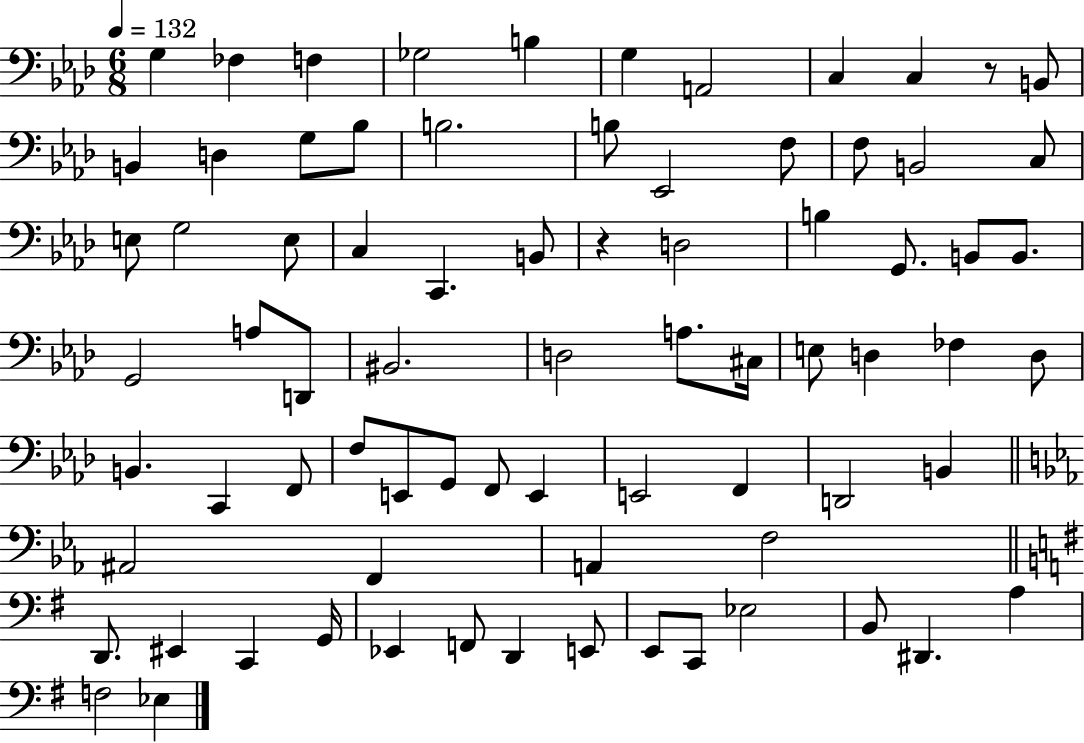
{
  \clef bass
  \numericTimeSignature
  \time 6/8
  \key aes \major
  \tempo 4 = 132
  g4 fes4 f4 | ges2 b4 | g4 a,2 | c4 c4 r8 b,8 | \break b,4 d4 g8 bes8 | b2. | b8 ees,2 f8 | f8 b,2 c8 | \break e8 g2 e8 | c4 c,4. b,8 | r4 d2 | b4 g,8. b,8 b,8. | \break g,2 a8 d,8 | bis,2. | d2 a8. cis16 | e8 d4 fes4 d8 | \break b,4. c,4 f,8 | f8 e,8 g,8 f,8 e,4 | e,2 f,4 | d,2 b,4 | \break \bar "||" \break \key ees \major ais,2 f,4 | a,4 f2 | \bar "||" \break \key g \major d,8. eis,4 c,4 g,16 | ees,4 f,8 d,4 e,8 | e,8 c,8 ees2 | b,8 dis,4. a4 | \break f2 ees4 | \bar "|."
}